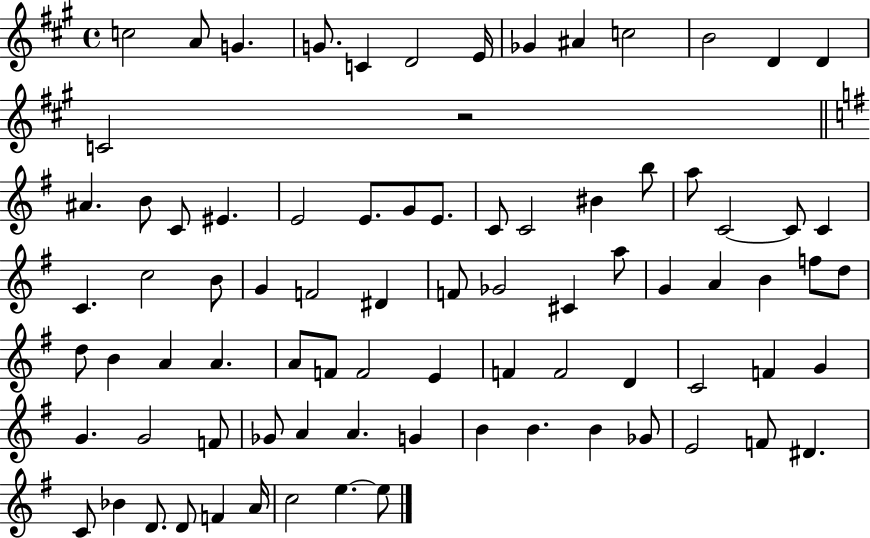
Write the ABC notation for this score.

X:1
T:
M:C
L:1/8
K:A
=c4 A =G3 | =G3/2 =C2 D4 E/2 | _G2 ^A2 =c4 | B4 D2 D2 |
=C4 z4 ||
K:Em
^A3 B C ^E3 | E4 E3/2 G E3/2 | C C4 ^B2 =b | a C4- C C2 |
C3 c4 B | G2 =F4 ^D2 | =F _G4 ^C2 a | G2 A2 B2 =f d |
d B2 A2 A3 | A =F =F4 E2 | =F2 =F4 D2 | C4 =F2 G2 |
G3 G4 =F | _G A2 A3 =G2 | B2 B3 B2 _G | E4 =F ^D3 |
C _B2 D3/2 D =F2 A/2 | c4 e3- e |]